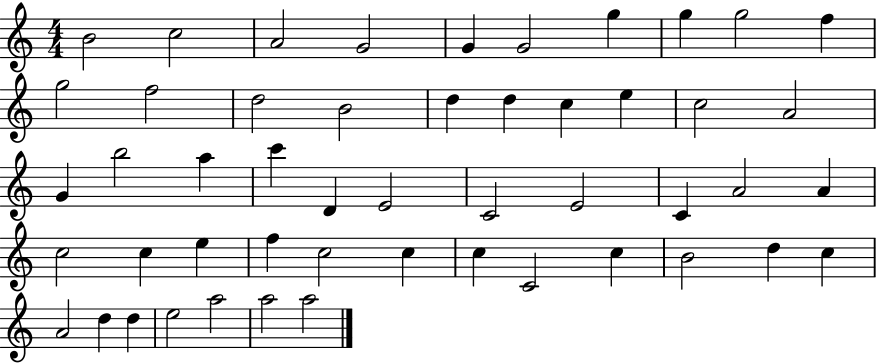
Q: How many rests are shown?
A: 0